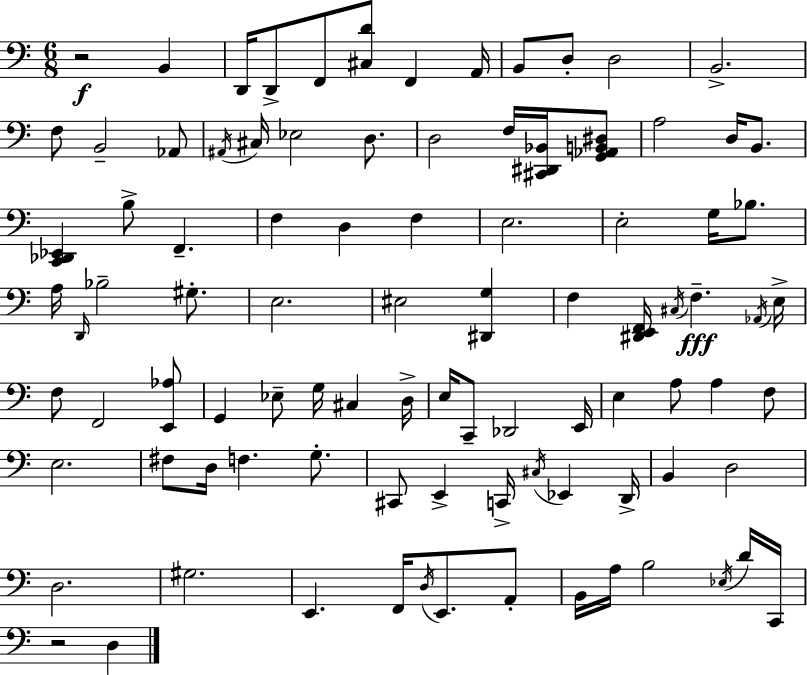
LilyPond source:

{
  \clef bass
  \numericTimeSignature
  \time 6/8
  \key a \minor
  r2\f b,4 | d,16 d,8-> f,8 <cis d'>8 f,4 a,16 | b,8 d8-. d2 | b,2.-> | \break f8 b,2-- aes,8 | \acciaccatura { ais,16 } cis16 ees2 d8. | d2 f16 <cis, dis, bes,>16 <g, aes, b, dis>8 | a2 d16 b,8. | \break <c, des, ees,>4 b8-> f,4.-- | f4 d4 f4 | e2. | e2-. g16 bes8. | \break a16 \grace { d,16 } bes2-- gis8.-. | e2. | eis2 <dis, g>4 | f4 <dis, e, f,>16 \acciaccatura { cis16 } f4.--\fff \acciaccatura { aes,16 } e16-> | \break f8 f,2 <e, aes>8 | g,4 ees8-- g16 cis4 d16-> | e16 c,8-- des,2 e,16 | e4 a8 a4 f8 | \break e2. | fis8 d16 f4. g8.-. | cis,8 e,4-> c,16-> \acciaccatura { cis16 } ees,4 d,16-> | b,4 d2 | \break d2. | gis2. | e,4. f,16 \acciaccatura { d16 } e,8. a,8-. | b,16 a16 b2 \acciaccatura { ees16 } d'16 c,16 | \break r2 d4 | \bar "|."
}